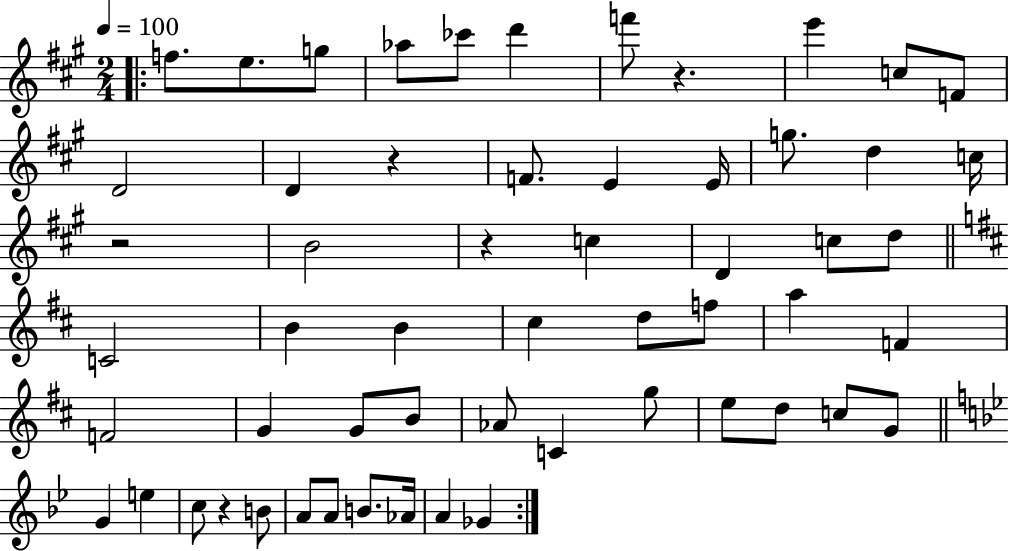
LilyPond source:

{
  \clef treble
  \numericTimeSignature
  \time 2/4
  \key a \major
  \tempo 4 = 100
  \repeat volta 2 { \bar ".|:" f''8. e''8. g''8 | aes''8 ces'''8 d'''4 | f'''8 r4. | e'''4 c''8 f'8 | \break d'2 | d'4 r4 | f'8. e'4 e'16 | g''8. d''4 c''16 | \break r2 | b'2 | r4 c''4 | d'4 c''8 d''8 | \break \bar "||" \break \key b \minor c'2 | b'4 b'4 | cis''4 d''8 f''8 | a''4 f'4 | \break f'2 | g'4 g'8 b'8 | aes'8 c'4 g''8 | e''8 d''8 c''8 g'8 | \break \bar "||" \break \key g \minor g'4 e''4 | c''8 r4 b'8 | a'8 a'8 b'8. aes'16 | a'4 ges'4 | \break }
}